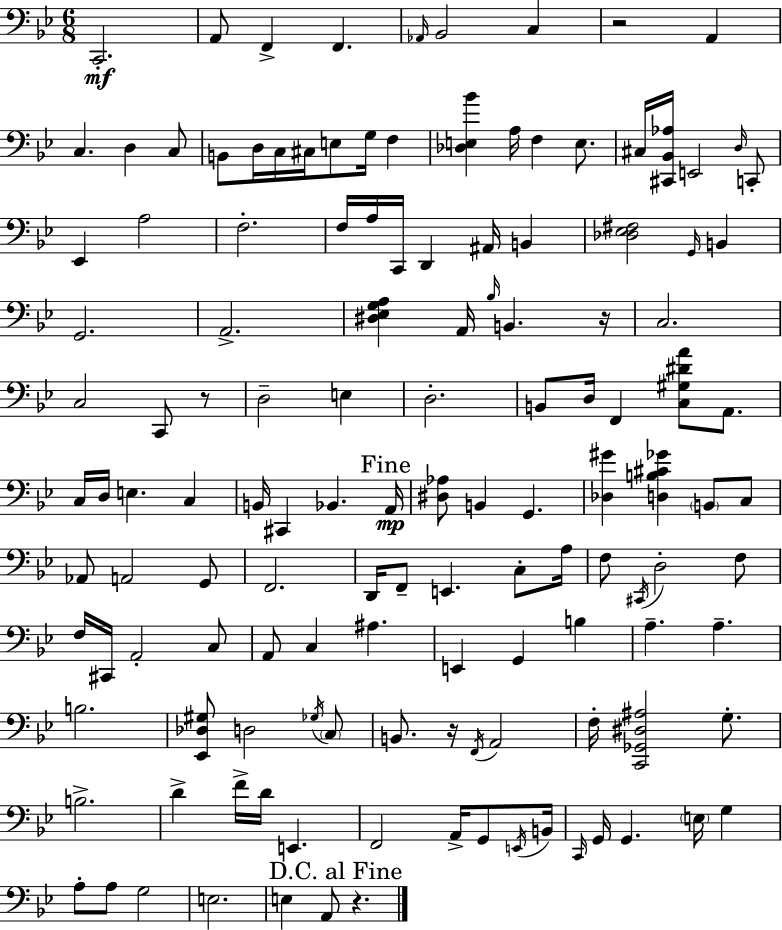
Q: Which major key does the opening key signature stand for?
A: Bb major